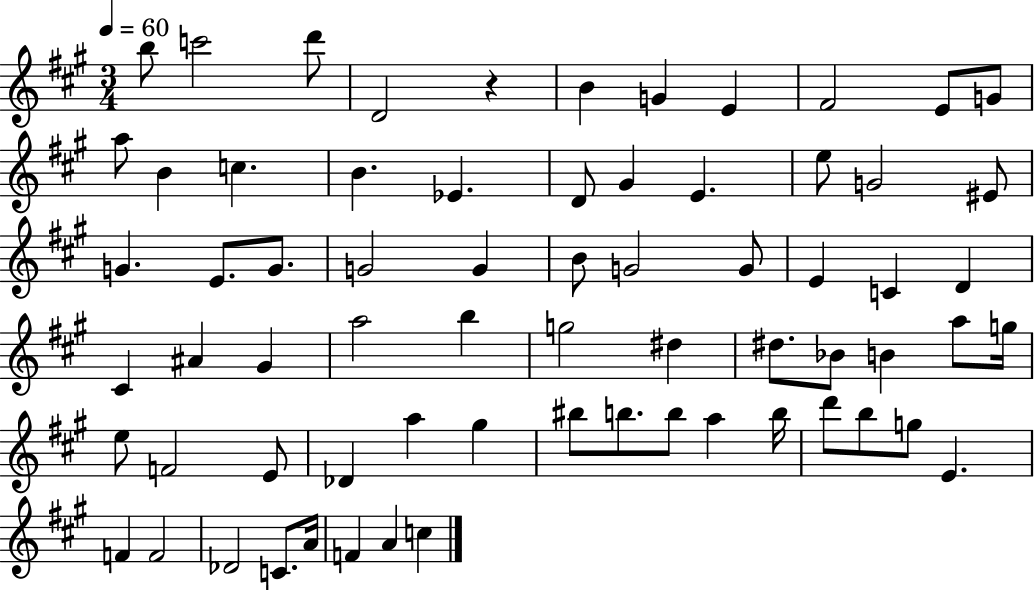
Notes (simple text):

B5/e C6/h D6/e D4/h R/q B4/q G4/q E4/q F#4/h E4/e G4/e A5/e B4/q C5/q. B4/q. Eb4/q. D4/e G#4/q E4/q. E5/e G4/h E#4/e G4/q. E4/e. G4/e. G4/h G4/q B4/e G4/h G4/e E4/q C4/q D4/q C#4/q A#4/q G#4/q A5/h B5/q G5/h D#5/q D#5/e. Bb4/e B4/q A5/e G5/s E5/e F4/h E4/e Db4/q A5/q G#5/q B#5/e B5/e. B5/e A5/q B5/s D6/e B5/e G5/e E4/q. F4/q F4/h Db4/h C4/e. A4/s F4/q A4/q C5/q